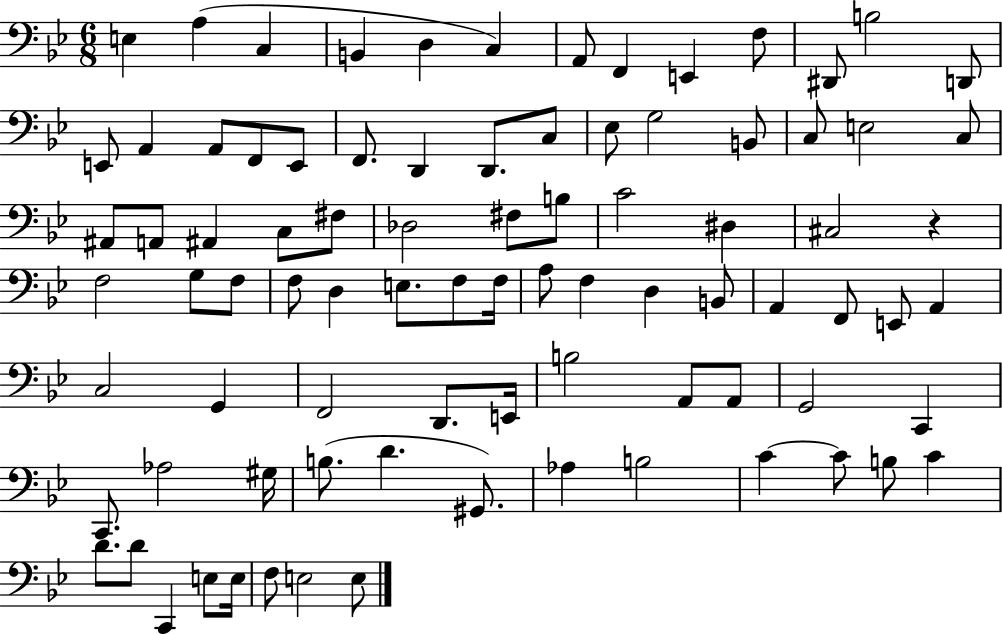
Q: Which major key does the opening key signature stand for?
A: Bb major